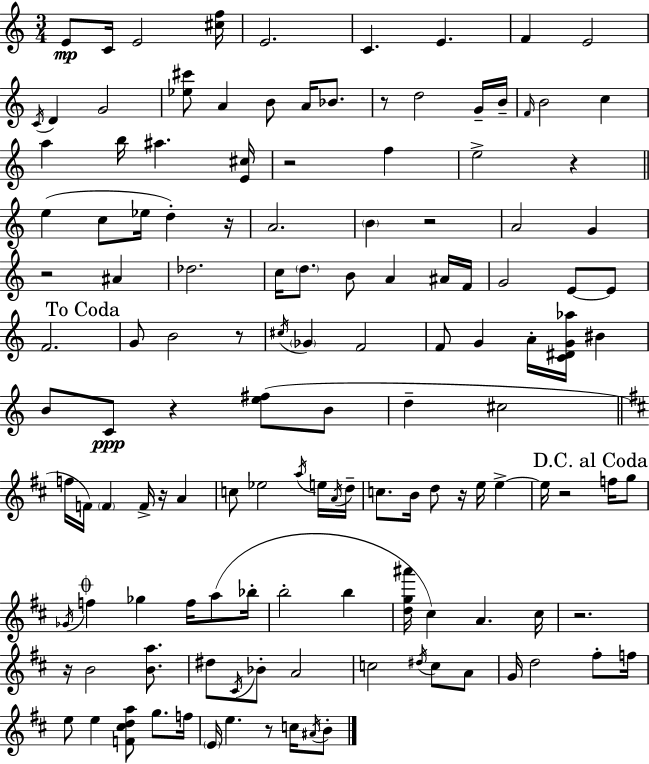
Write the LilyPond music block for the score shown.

{
  \clef treble
  \numericTimeSignature
  \time 3/4
  \key c \major
  e'8\mp c'16 e'2 <cis'' f''>16 | e'2. | c'4. e'4. | f'4 e'2 | \break \acciaccatura { c'16 } d'4 g'2 | <ees'' cis'''>8 a'4 b'8 a'16 bes'8. | r8 d''2 g'16-- b'16-- | \grace { f'16 } b'2 c''4 | \break a''4 b''16 ais''4. <e' cis''>16 | r2 f''4 | e''2-> r4 | \bar "||" \break \key c \major e''4( c''8 ees''16 d''4-.) r16 | a'2. | \parenthesize b'4 r2 | a'2 g'4 | \break r2 ais'4 | des''2. | c''16 \parenthesize d''8. b'8 a'4 ais'16 f'16 | g'2 e'8~ e'8 | \break f'2. | \once \override Score.RehearsalMark.break-visibility = #begin-of-line-invisible \once \override Score.RehearsalMark.self-alignment-X = #RIGHT \mark "To Coda" g'8 b'2 r8 | \acciaccatura { cis''16 } \parenthesize ges'4 f'2 | f'8 g'4 a'16-. <c' dis' g' aes''>16 bis'4 | \break b'8 c'8\ppp r4 <e'' fis''>8( b'8 | d''4-- cis''2 | \bar "||" \break \key b \minor f''16 f'16) \parenthesize f'4 f'16-> r16 a'4 | c''8 ees''2 \acciaccatura { a''16 } e''16 \acciaccatura { a'16 } d''16-- | c''8. b'16 d''8 r16 e''16 e''4->~ | e''16 r2 f''16 g''8 | \break \once \override Score.RehearsalMark.break-visibility = #begin-of-line-invisible \once \override Score.RehearsalMark.self-alignment-X = #RIGHT \mark "D.C. al Coda" \acciaccatura { ges'16 } <>^\markup { \musicglyph "scripts.coda" } f''4 ges''4 f''16 a''8( bes''16-. | b''2-. b''4 | <d'' g'' ais'''>16 cis''4) a'4. cis''16 | r2. | \break r16 b'2 <b' a''>8. | dis''8 \acciaccatura { cis'16 } bes'8-. a'2 | c''2 \acciaccatura { dis''16 } c''8 a'8 | g'16 d''2 fis''8-. f''16 | \break e''8 e''4 <f' cis'' d'' a''>8 g''8. f''16 | \parenthesize e'16 e''4. r8 c''16 \acciaccatura { ais'16 } b'8-. | \bar "|."
}